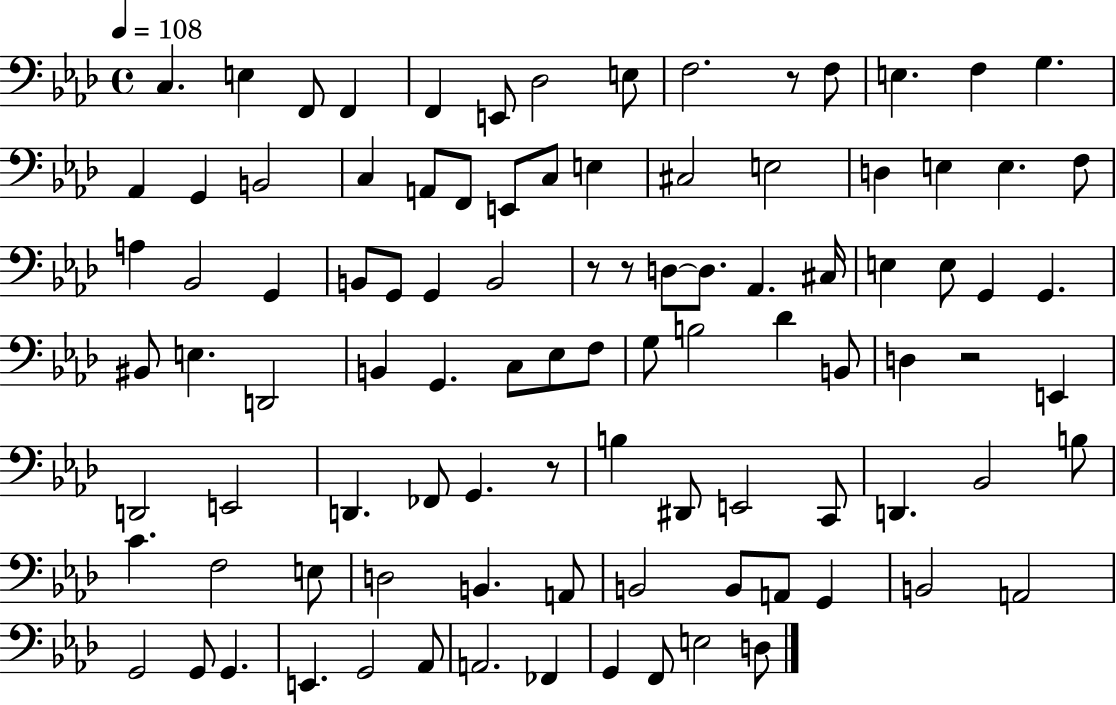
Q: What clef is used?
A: bass